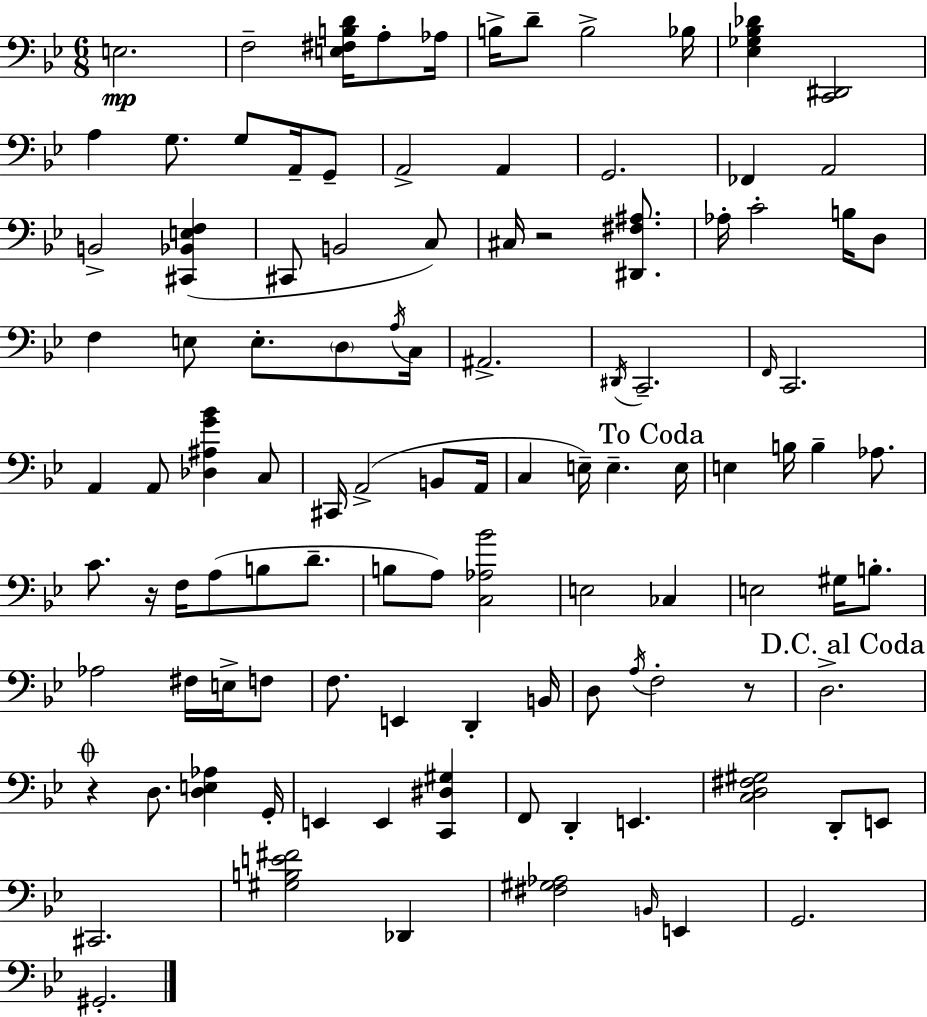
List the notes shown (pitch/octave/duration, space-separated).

E3/h. F3/h [E3,F#3,B3,D4]/s A3/e Ab3/s B3/s D4/e B3/h Bb3/s [Eb3,Gb3,Bb3,Db4]/q [C2,D#2]/h A3/q G3/e. G3/e A2/s G2/e A2/h A2/q G2/h. Fb2/q A2/h B2/h [C#2,Bb2,E3,F3]/q C#2/e B2/h C3/e C#3/s R/h [D#2,F#3,A#3]/e. Ab3/s C4/h B3/s D3/e F3/q E3/e E3/e. D3/e {A3/s} C3/s A#2/h. {D#2/s} C2/h. {F2/s} C2/h. A2/q A2/e [Db3,A#3,G4,Bb4]/q C3/e C#2/s A2/h B2/e A2/s C3/q E3/s E3/q. E3/s E3/q B3/s B3/q Ab3/e. C4/e. R/s F3/s A3/e B3/e D4/e. B3/e A3/e [C3,Ab3,Bb4]/h E3/h Cb3/q E3/h G#3/s B3/e. Ab3/h F#3/s E3/s F3/e F3/e. E2/q D2/q B2/s D3/e {A3/s} F3/h R/e D3/h. R/q D3/e. [D3,E3,Ab3]/q G2/s E2/q E2/q [C2,D#3,G#3]/q F2/e D2/q E2/q. [C3,D3,F#3,G#3]/h D2/e E2/e C#2/h. [G#3,B3,E4,F#4]/h Db2/q [F#3,G#3,Ab3]/h {B2/s} E2/q G2/h. G#2/h.